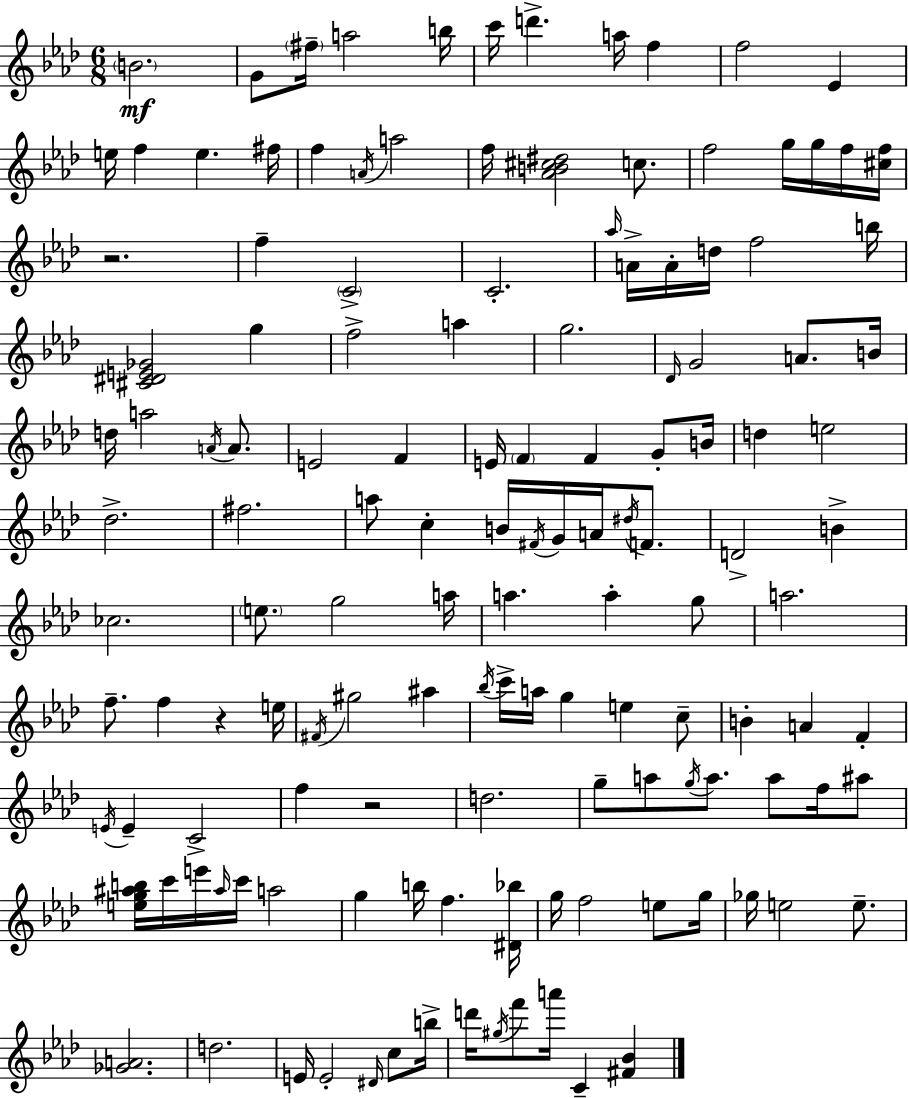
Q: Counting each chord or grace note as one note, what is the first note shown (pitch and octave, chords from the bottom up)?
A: B4